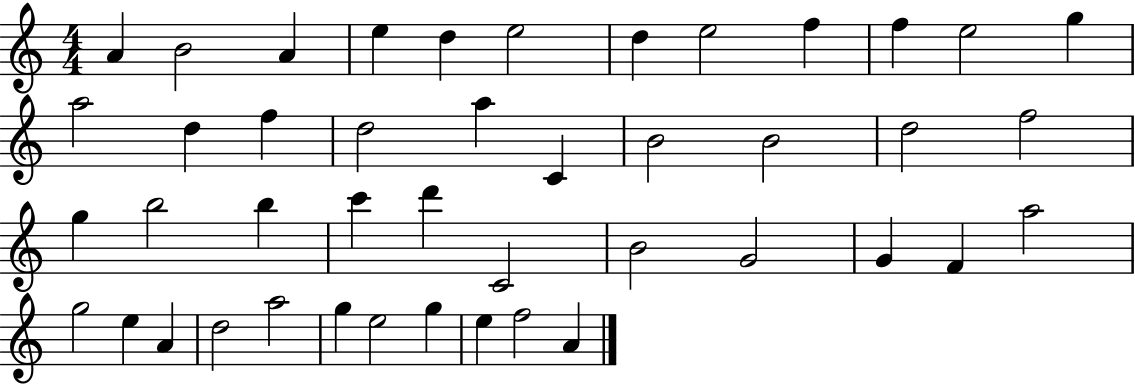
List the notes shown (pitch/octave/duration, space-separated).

A4/q B4/h A4/q E5/q D5/q E5/h D5/q E5/h F5/q F5/q E5/h G5/q A5/h D5/q F5/q D5/h A5/q C4/q B4/h B4/h D5/h F5/h G5/q B5/h B5/q C6/q D6/q C4/h B4/h G4/h G4/q F4/q A5/h G5/h E5/q A4/q D5/h A5/h G5/q E5/h G5/q E5/q F5/h A4/q